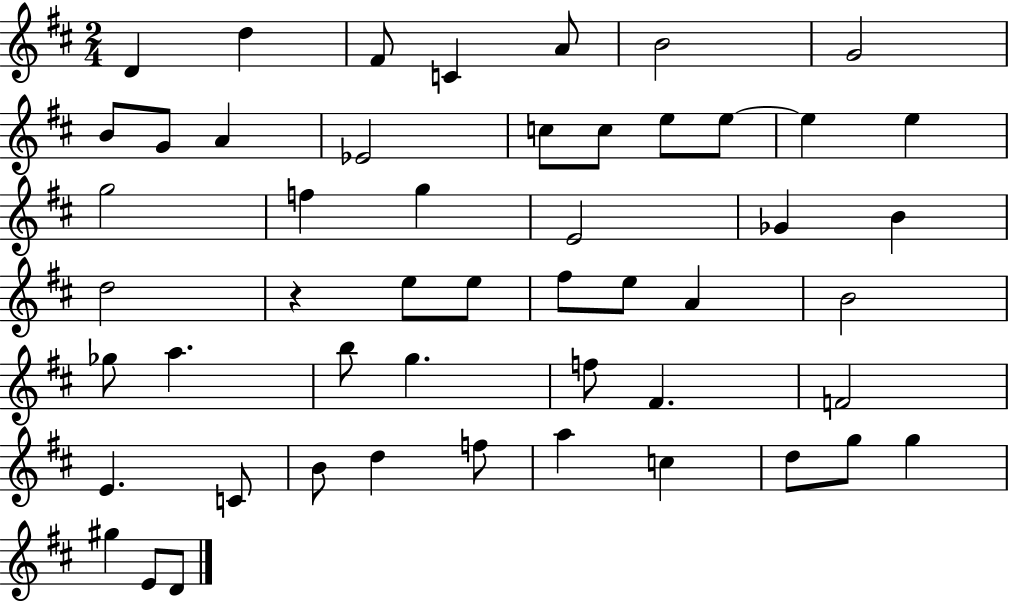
X:1
T:
M:2/4
L:1/8
K:D
D2 d2 | F =C2 A | B4 | G4 |
B G A2 | _E4 | =c =c e e- | e2 e2 |
g4 | =f2 g2 | E4 | _G2 B2 |
d4 | z2 e e | f e A2 | B4 |
_g a3 | b g3 | =f ^F3 | =F4 |
E3 =C | B d2 =f | a2 =c2 | d g g2 |
^g2 E D |]